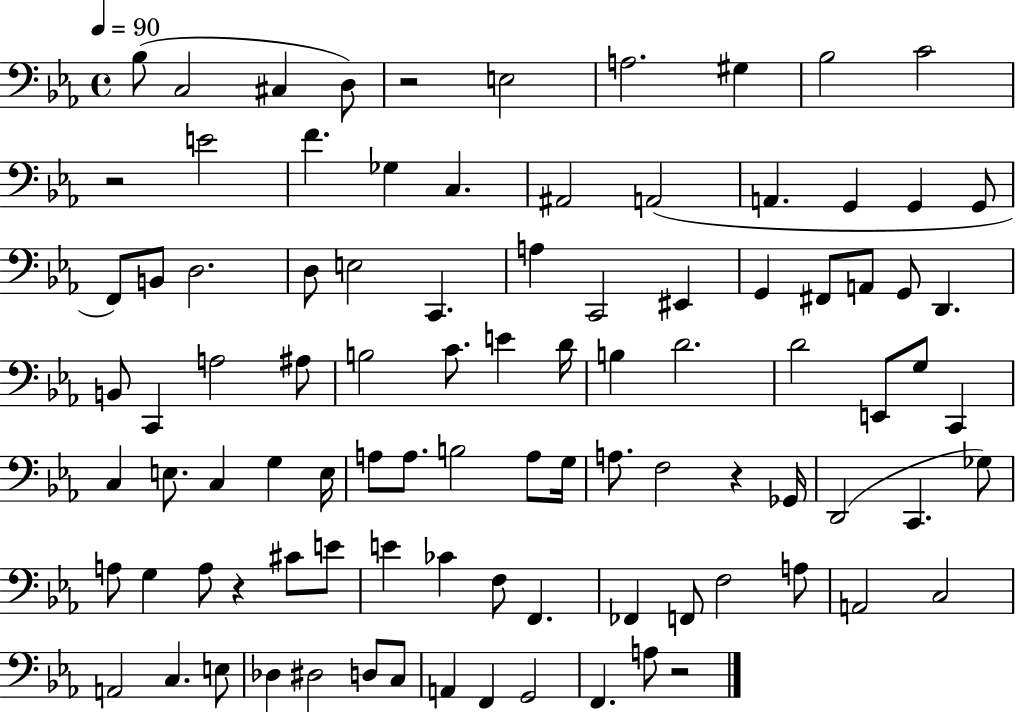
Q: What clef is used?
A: bass